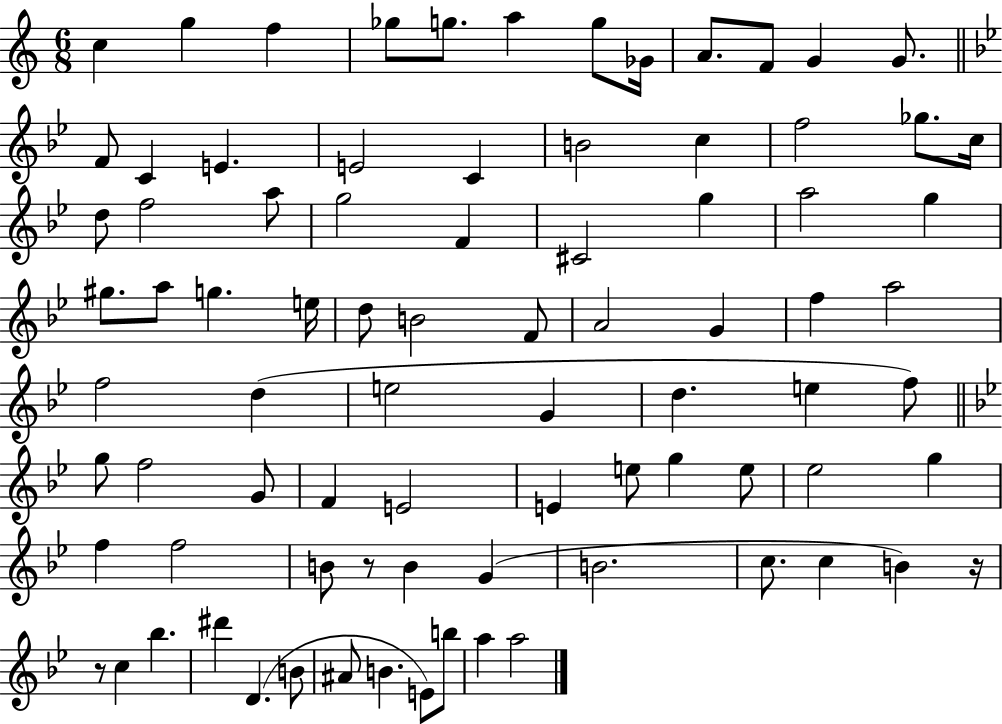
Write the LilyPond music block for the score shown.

{
  \clef treble
  \numericTimeSignature
  \time 6/8
  \key c \major
  c''4 g''4 f''4 | ges''8 g''8. a''4 g''8 ges'16 | a'8. f'8 g'4 g'8. | \bar "||" \break \key g \minor f'8 c'4 e'4. | e'2 c'4 | b'2 c''4 | f''2 ges''8. c''16 | \break d''8 f''2 a''8 | g''2 f'4 | cis'2 g''4 | a''2 g''4 | \break gis''8. a''8 g''4. e''16 | d''8 b'2 f'8 | a'2 g'4 | f''4 a''2 | \break f''2 d''4( | e''2 g'4 | d''4. e''4 f''8) | \bar "||" \break \key bes \major g''8 f''2 g'8 | f'4 e'2 | e'4 e''8 g''4 e''8 | ees''2 g''4 | \break f''4 f''2 | b'8 r8 b'4 g'4( | b'2. | c''8. c''4 b'4) r16 | \break r8 c''4 bes''4. | dis'''4 d'4.( b'8 | ais'8 b'4. e'8) b''8 | a''4 a''2 | \break \bar "|."
}